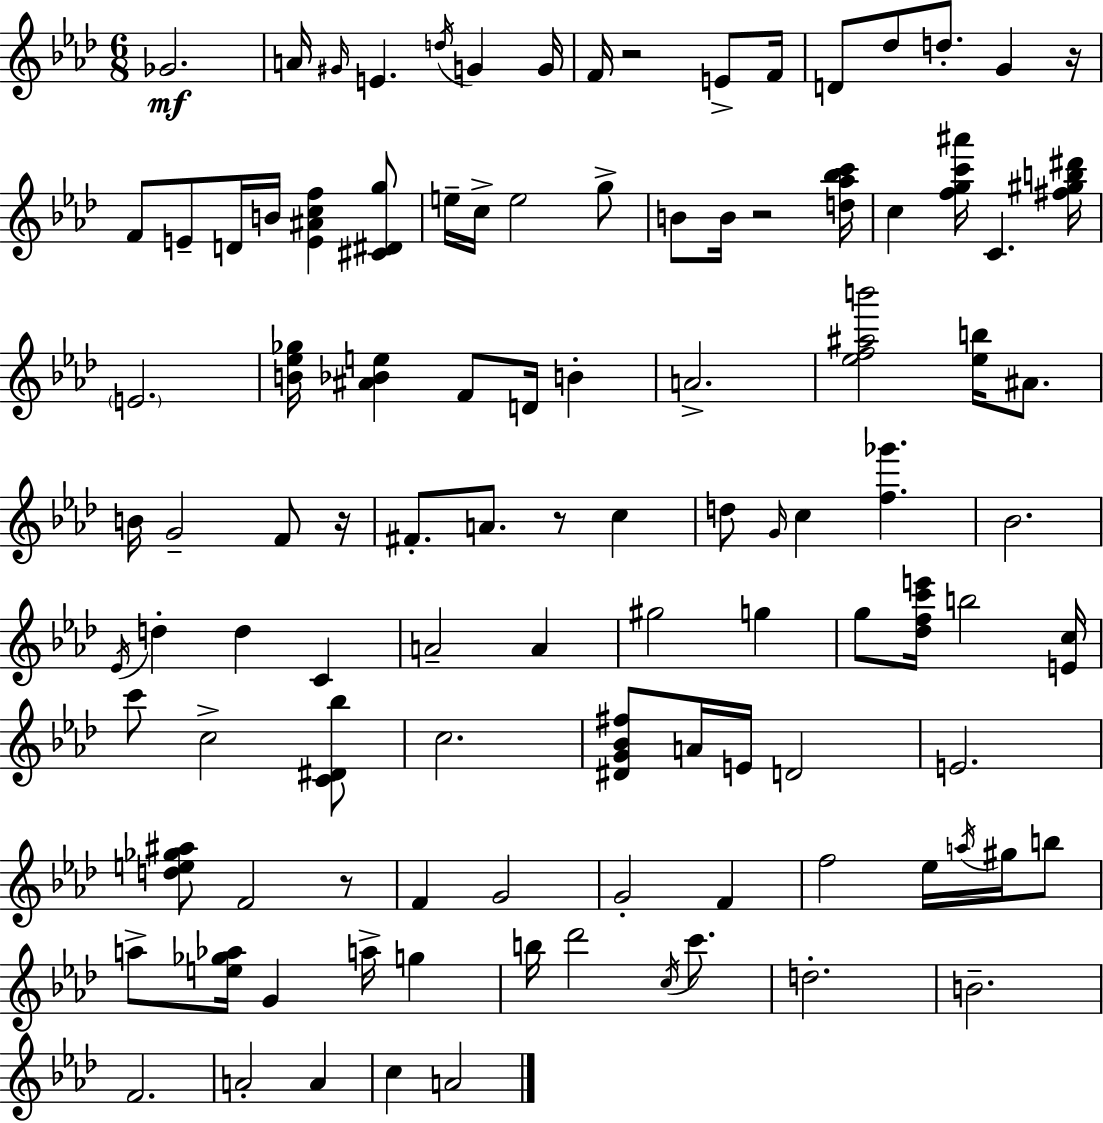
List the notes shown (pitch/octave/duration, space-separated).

Gb4/h. A4/s {G#4/s} E4/q. {D5/s} G4/q G4/s F4/s R/h E4/e F4/s D4/e Db5/e D5/e. G4/q R/s F4/e E4/e D4/s B4/s [E4,A#4,C5,F5]/q [C#4,D#4,G5]/e E5/s C5/s E5/h G5/e B4/e B4/s R/h [D5,Ab5,Bb5,C6]/s C5/q [F5,G5,C6,A#6]/s C4/q. [F#5,G#5,B5,D#6]/s E4/h. [B4,Eb5,Gb5]/s [A#4,Bb4,E5]/q F4/e D4/s B4/q A4/h. [Eb5,F5,A#5,B6]/h [Eb5,B5]/s A#4/e. B4/s G4/h F4/e R/s F#4/e. A4/e. R/e C5/q D5/e {G4/s} C5/q [F5,Gb6]/q. Bb4/h. {Eb4/s} D5/q D5/q C4/q A4/h A4/q G#5/h G5/q G5/e [Db5,F5,C6,E6]/s B5/h [E4,C5]/s C6/e C5/h [C4,D#4,Bb5]/e C5/h. [D#4,G4,Bb4,F#5]/e A4/s E4/s D4/h E4/h. [D5,E5,Gb5,A#5]/e F4/h R/e F4/q G4/h G4/h F4/q F5/h Eb5/s {A5/s} G#5/s B5/e A5/e [E5,Gb5,Ab5]/s G4/q A5/s G5/q B5/s Db6/h {C5/s} C6/e. D5/h. B4/h. F4/h. A4/h A4/q C5/q A4/h